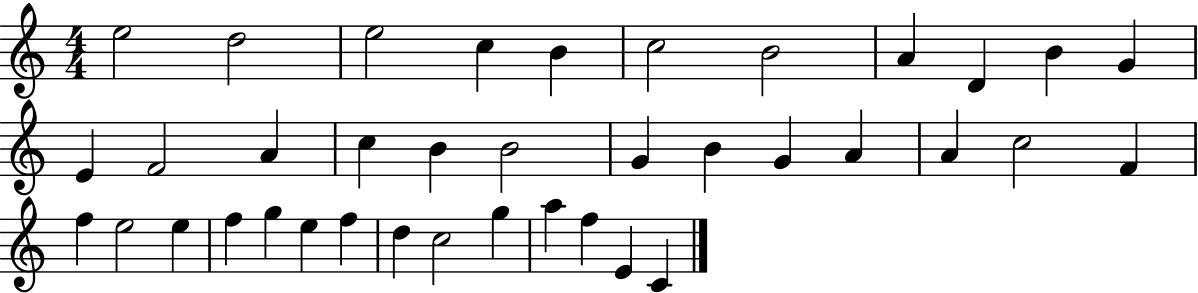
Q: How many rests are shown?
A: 0